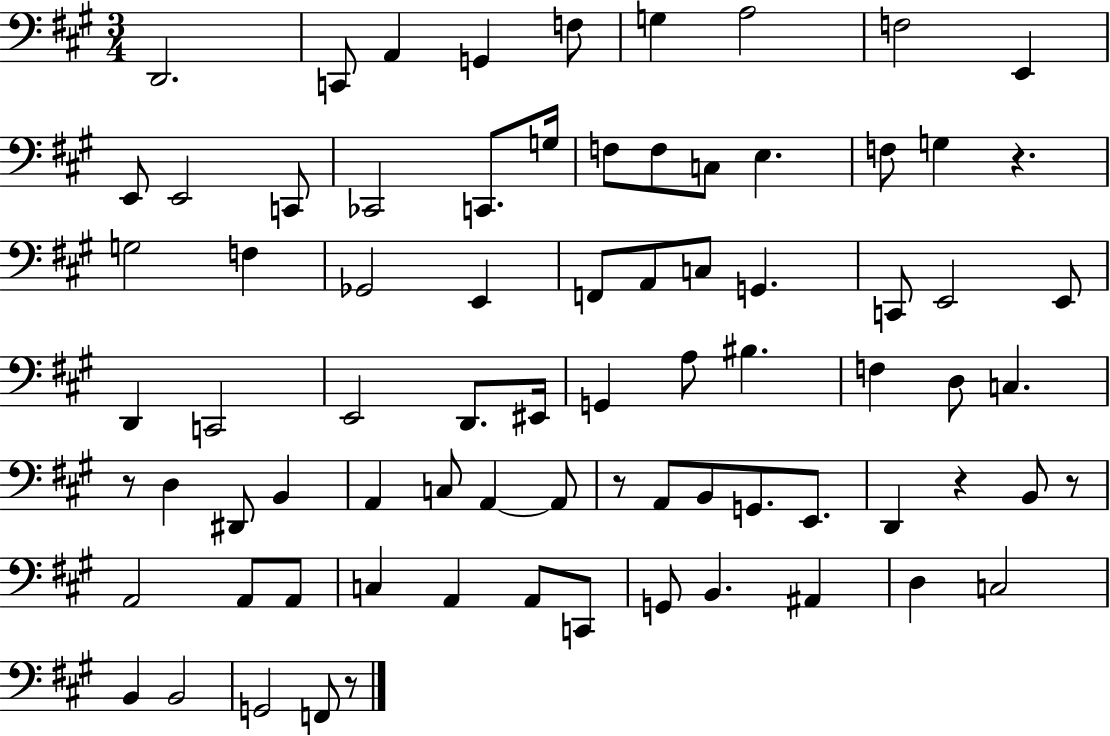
X:1
T:
M:3/4
L:1/8
K:A clef=bass
D,,6 | =C,, A,,2 =G,,2 =F, | =G,2 A,4 | =F,4 E,,2 |
E,, E,,4 =C,, | _C,,4 =C,,3/2 =G,/2 | =F, =F, =C, E,3 | =F, =G,2 z3 |
=G,4 =F,2 | _G,,4 E,,2 | =F,, A,, =C, =G,,3 | =C,, E,,4 E,, |
D,,2 =C,,4 | E,,4 D,,3/2 ^E,,/2 | =G,,2 A, ^B,3 | =F,2 D, =C,3 |
z D,2 ^D,, B,,2 | A,,2 =C, A,,2- A,, | z A,, B,, =G,,3/2 E,,3/2 | D,,2 z2 B,, z |
A,,4 A,, A,, | =C,2 A,,2 A,, =C,, | =G,, B,,3 ^A,,2 | D,2 =C,4 |
B,,2 B,,4 | =G,,4 =F,, z |]